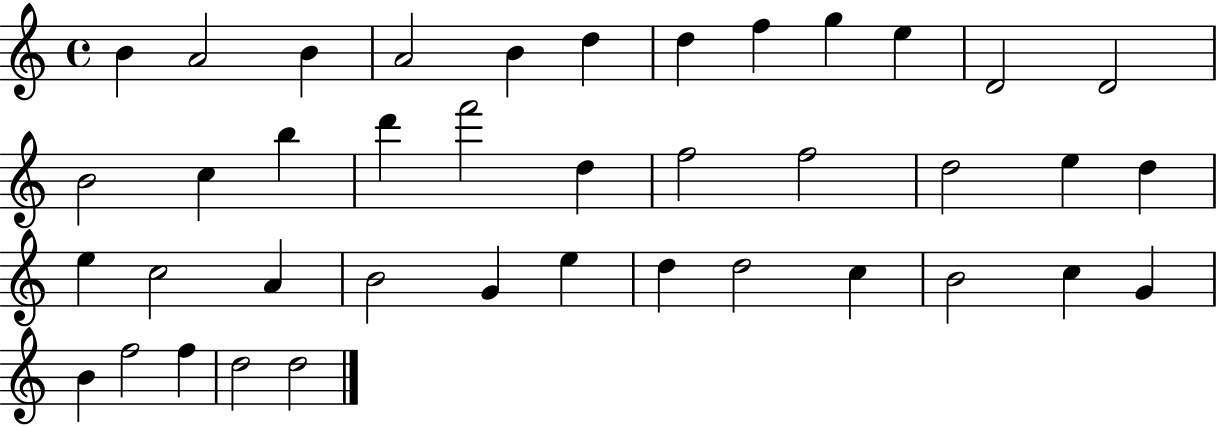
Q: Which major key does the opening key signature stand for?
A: C major